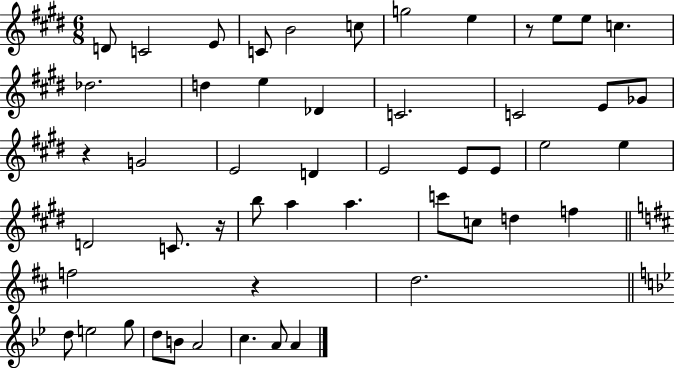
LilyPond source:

{
  \clef treble
  \numericTimeSignature
  \time 6/8
  \key e \major
  d'8 c'2 e'8 | c'8 b'2 c''8 | g''2 e''4 | r8 e''8 e''8 c''4. | \break des''2. | d''4 e''4 des'4 | c'2. | c'2 e'8 ges'8 | \break r4 g'2 | e'2 d'4 | e'2 e'8 e'8 | e''2 e''4 | \break d'2 c'8. r16 | b''8 a''4 a''4. | c'''8 c''8 d''4 f''4 | \bar "||" \break \key b \minor f''2 r4 | d''2. | \bar "||" \break \key bes \major d''8 e''2 g''8 | d''8 b'8 a'2 | c''4. a'8 a'4 | \bar "|."
}